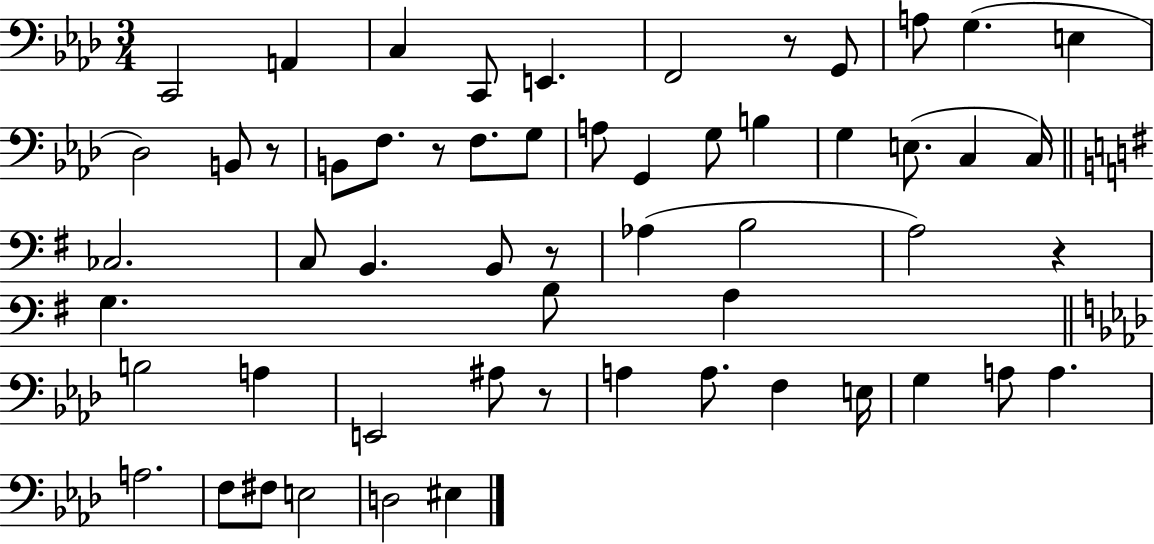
X:1
T:
M:3/4
L:1/8
K:Ab clef=bass
C,,4 =A,,2 | C,2 C,, =E,,3 | F,,4 z G,, | =A, (G,3 =E,2 |
D,4) =B,, z | =B,, F,3/2 z F,3/2 G, | =A, G,,2 G, =B,2 | G,2 (=E,3/2 C,2 C,/2) ||
K:Em clef=bass
_C,6 | C, B,,3 B,, z | (_A,2 B,4 | A,4) z2 |
G,3 B, A,2 ||
K:Fm clef=bass
=B,4 =A,2 | =E,,4 ^A, z | =A,2 =A,3/2 F,2 =E,/2 | G,2 =A, =A,3 |
=A,6 | F, ^F, =E,4 | =D,4 ^E,2 |]